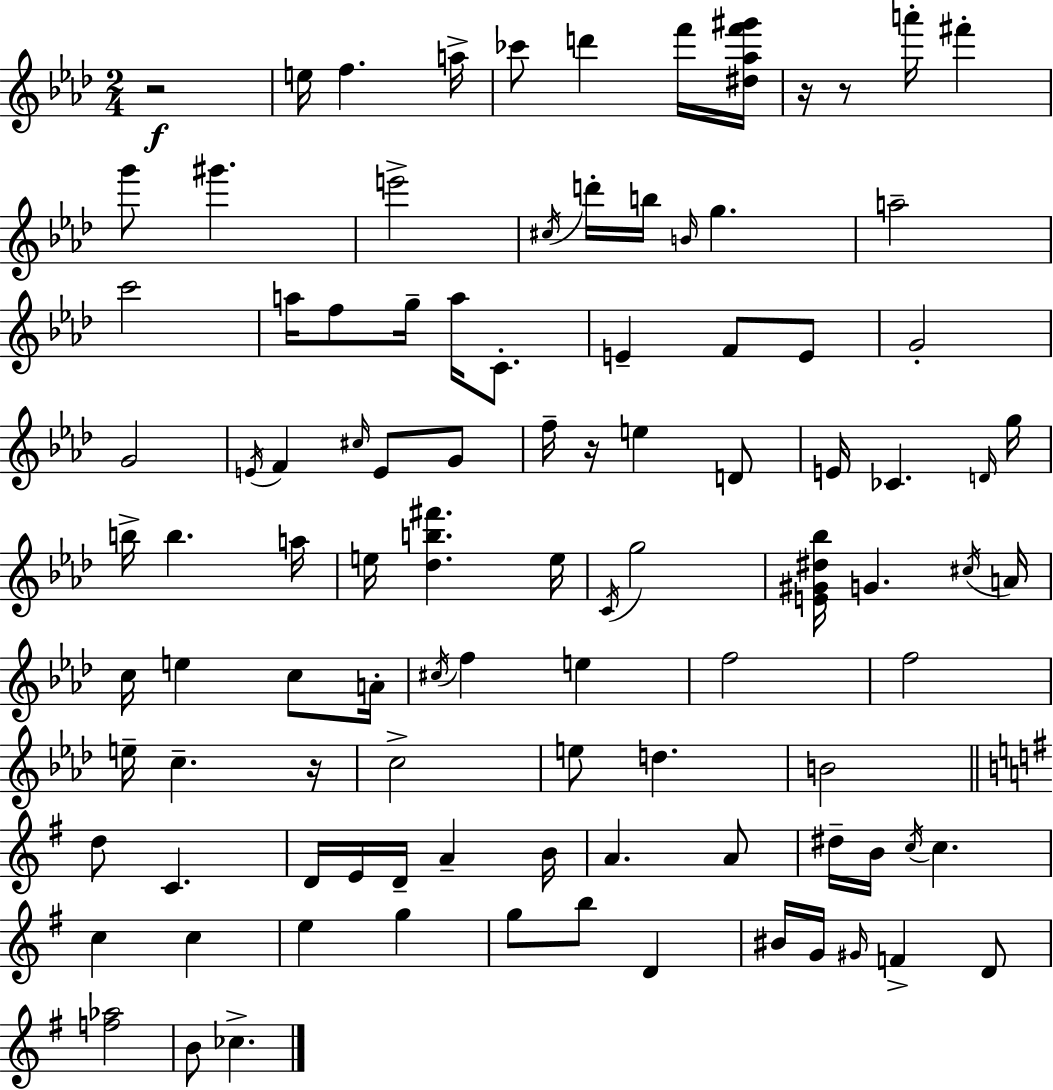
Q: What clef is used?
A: treble